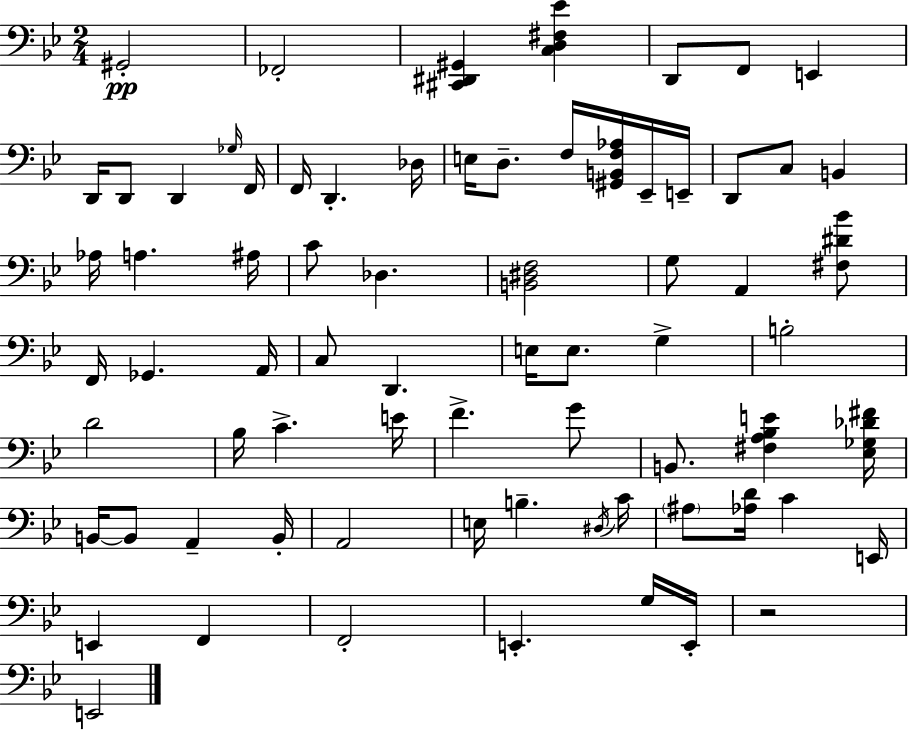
G#2/h Fb2/h [C#2,D#2,G#2]/q [C3,D3,F#3,Eb4]/q D2/e F2/e E2/q D2/s D2/e D2/q {Gb3/s} F2/s F2/s D2/q. Db3/s E3/s D3/e. F3/s [G#2,B2,F3,Ab3]/s Eb2/s E2/s D2/e C3/e B2/q Ab3/s A3/q. A#3/s C4/e Db3/q. [B2,D#3,F3]/h G3/e A2/q [F#3,D#4,Bb4]/e F2/s Gb2/q. A2/s C3/e D2/q. E3/s E3/e. G3/q B3/h D4/h Bb3/s C4/q. E4/s F4/q. G4/e B2/e. [F#3,A3,Bb3,E4]/q [Eb3,Gb3,Db4,F#4]/s B2/s B2/e A2/q B2/s A2/h E3/s B3/q. {D#3/s} C4/s A#3/e [Ab3,D4]/s C4/q E2/s E2/q F2/q F2/h E2/q. G3/s E2/s R/h E2/h